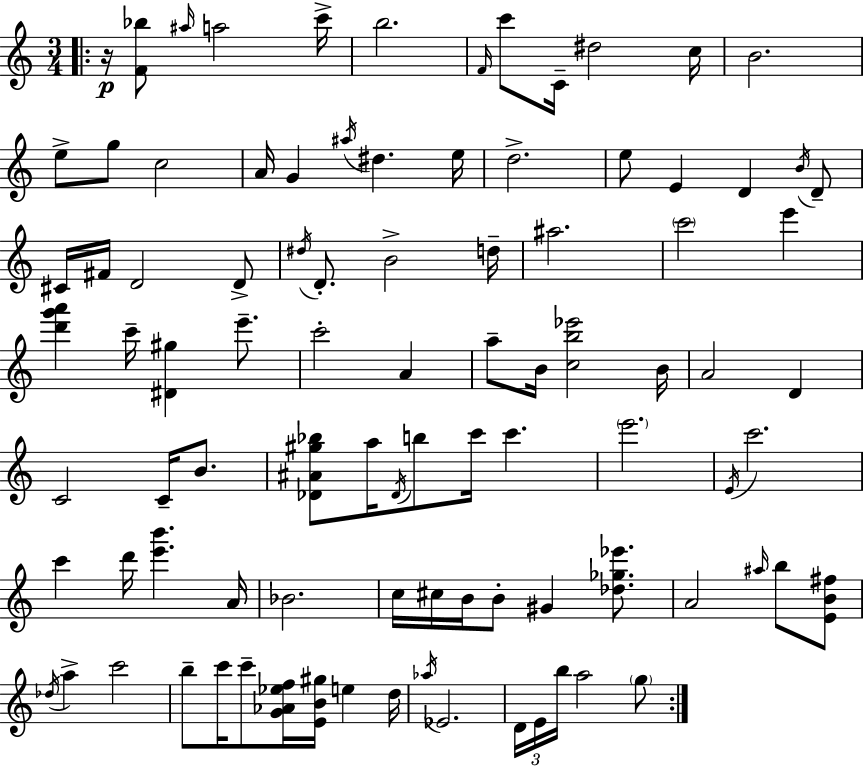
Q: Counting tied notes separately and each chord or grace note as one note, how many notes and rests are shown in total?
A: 93